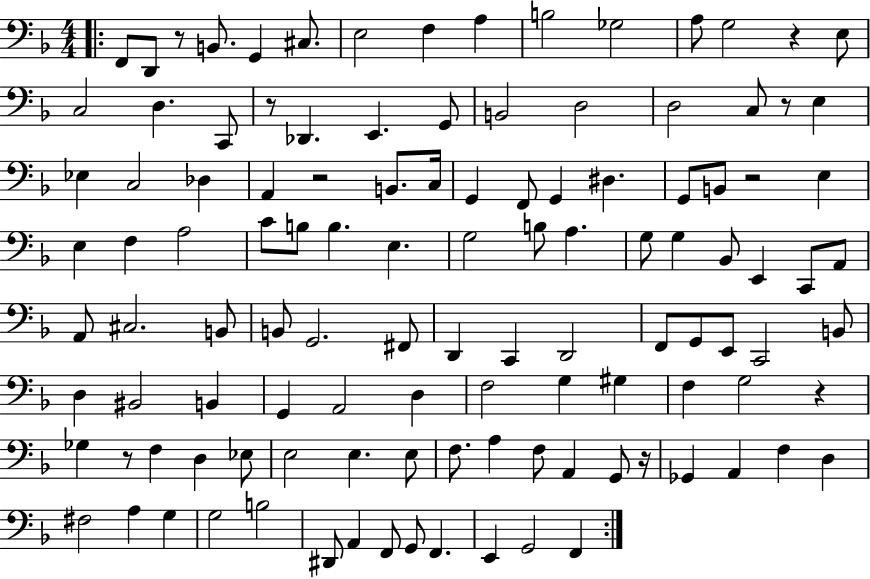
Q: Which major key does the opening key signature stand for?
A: F major